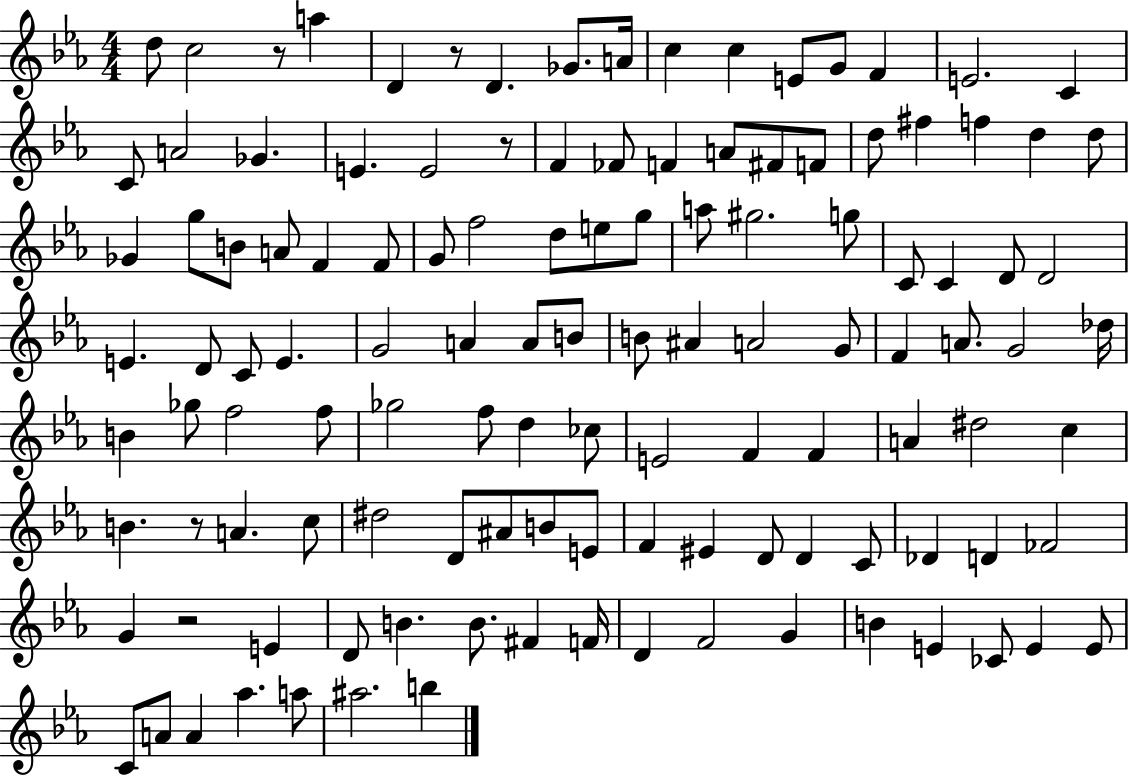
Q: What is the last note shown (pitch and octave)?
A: B5